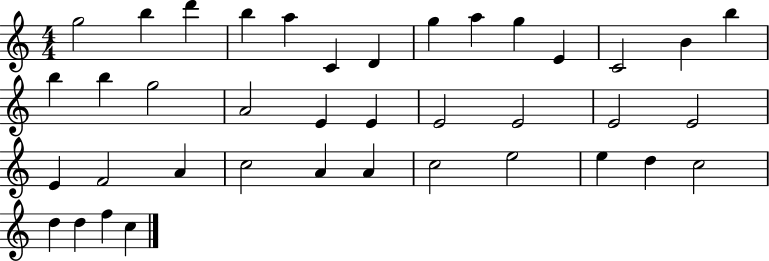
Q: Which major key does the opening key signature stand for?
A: C major